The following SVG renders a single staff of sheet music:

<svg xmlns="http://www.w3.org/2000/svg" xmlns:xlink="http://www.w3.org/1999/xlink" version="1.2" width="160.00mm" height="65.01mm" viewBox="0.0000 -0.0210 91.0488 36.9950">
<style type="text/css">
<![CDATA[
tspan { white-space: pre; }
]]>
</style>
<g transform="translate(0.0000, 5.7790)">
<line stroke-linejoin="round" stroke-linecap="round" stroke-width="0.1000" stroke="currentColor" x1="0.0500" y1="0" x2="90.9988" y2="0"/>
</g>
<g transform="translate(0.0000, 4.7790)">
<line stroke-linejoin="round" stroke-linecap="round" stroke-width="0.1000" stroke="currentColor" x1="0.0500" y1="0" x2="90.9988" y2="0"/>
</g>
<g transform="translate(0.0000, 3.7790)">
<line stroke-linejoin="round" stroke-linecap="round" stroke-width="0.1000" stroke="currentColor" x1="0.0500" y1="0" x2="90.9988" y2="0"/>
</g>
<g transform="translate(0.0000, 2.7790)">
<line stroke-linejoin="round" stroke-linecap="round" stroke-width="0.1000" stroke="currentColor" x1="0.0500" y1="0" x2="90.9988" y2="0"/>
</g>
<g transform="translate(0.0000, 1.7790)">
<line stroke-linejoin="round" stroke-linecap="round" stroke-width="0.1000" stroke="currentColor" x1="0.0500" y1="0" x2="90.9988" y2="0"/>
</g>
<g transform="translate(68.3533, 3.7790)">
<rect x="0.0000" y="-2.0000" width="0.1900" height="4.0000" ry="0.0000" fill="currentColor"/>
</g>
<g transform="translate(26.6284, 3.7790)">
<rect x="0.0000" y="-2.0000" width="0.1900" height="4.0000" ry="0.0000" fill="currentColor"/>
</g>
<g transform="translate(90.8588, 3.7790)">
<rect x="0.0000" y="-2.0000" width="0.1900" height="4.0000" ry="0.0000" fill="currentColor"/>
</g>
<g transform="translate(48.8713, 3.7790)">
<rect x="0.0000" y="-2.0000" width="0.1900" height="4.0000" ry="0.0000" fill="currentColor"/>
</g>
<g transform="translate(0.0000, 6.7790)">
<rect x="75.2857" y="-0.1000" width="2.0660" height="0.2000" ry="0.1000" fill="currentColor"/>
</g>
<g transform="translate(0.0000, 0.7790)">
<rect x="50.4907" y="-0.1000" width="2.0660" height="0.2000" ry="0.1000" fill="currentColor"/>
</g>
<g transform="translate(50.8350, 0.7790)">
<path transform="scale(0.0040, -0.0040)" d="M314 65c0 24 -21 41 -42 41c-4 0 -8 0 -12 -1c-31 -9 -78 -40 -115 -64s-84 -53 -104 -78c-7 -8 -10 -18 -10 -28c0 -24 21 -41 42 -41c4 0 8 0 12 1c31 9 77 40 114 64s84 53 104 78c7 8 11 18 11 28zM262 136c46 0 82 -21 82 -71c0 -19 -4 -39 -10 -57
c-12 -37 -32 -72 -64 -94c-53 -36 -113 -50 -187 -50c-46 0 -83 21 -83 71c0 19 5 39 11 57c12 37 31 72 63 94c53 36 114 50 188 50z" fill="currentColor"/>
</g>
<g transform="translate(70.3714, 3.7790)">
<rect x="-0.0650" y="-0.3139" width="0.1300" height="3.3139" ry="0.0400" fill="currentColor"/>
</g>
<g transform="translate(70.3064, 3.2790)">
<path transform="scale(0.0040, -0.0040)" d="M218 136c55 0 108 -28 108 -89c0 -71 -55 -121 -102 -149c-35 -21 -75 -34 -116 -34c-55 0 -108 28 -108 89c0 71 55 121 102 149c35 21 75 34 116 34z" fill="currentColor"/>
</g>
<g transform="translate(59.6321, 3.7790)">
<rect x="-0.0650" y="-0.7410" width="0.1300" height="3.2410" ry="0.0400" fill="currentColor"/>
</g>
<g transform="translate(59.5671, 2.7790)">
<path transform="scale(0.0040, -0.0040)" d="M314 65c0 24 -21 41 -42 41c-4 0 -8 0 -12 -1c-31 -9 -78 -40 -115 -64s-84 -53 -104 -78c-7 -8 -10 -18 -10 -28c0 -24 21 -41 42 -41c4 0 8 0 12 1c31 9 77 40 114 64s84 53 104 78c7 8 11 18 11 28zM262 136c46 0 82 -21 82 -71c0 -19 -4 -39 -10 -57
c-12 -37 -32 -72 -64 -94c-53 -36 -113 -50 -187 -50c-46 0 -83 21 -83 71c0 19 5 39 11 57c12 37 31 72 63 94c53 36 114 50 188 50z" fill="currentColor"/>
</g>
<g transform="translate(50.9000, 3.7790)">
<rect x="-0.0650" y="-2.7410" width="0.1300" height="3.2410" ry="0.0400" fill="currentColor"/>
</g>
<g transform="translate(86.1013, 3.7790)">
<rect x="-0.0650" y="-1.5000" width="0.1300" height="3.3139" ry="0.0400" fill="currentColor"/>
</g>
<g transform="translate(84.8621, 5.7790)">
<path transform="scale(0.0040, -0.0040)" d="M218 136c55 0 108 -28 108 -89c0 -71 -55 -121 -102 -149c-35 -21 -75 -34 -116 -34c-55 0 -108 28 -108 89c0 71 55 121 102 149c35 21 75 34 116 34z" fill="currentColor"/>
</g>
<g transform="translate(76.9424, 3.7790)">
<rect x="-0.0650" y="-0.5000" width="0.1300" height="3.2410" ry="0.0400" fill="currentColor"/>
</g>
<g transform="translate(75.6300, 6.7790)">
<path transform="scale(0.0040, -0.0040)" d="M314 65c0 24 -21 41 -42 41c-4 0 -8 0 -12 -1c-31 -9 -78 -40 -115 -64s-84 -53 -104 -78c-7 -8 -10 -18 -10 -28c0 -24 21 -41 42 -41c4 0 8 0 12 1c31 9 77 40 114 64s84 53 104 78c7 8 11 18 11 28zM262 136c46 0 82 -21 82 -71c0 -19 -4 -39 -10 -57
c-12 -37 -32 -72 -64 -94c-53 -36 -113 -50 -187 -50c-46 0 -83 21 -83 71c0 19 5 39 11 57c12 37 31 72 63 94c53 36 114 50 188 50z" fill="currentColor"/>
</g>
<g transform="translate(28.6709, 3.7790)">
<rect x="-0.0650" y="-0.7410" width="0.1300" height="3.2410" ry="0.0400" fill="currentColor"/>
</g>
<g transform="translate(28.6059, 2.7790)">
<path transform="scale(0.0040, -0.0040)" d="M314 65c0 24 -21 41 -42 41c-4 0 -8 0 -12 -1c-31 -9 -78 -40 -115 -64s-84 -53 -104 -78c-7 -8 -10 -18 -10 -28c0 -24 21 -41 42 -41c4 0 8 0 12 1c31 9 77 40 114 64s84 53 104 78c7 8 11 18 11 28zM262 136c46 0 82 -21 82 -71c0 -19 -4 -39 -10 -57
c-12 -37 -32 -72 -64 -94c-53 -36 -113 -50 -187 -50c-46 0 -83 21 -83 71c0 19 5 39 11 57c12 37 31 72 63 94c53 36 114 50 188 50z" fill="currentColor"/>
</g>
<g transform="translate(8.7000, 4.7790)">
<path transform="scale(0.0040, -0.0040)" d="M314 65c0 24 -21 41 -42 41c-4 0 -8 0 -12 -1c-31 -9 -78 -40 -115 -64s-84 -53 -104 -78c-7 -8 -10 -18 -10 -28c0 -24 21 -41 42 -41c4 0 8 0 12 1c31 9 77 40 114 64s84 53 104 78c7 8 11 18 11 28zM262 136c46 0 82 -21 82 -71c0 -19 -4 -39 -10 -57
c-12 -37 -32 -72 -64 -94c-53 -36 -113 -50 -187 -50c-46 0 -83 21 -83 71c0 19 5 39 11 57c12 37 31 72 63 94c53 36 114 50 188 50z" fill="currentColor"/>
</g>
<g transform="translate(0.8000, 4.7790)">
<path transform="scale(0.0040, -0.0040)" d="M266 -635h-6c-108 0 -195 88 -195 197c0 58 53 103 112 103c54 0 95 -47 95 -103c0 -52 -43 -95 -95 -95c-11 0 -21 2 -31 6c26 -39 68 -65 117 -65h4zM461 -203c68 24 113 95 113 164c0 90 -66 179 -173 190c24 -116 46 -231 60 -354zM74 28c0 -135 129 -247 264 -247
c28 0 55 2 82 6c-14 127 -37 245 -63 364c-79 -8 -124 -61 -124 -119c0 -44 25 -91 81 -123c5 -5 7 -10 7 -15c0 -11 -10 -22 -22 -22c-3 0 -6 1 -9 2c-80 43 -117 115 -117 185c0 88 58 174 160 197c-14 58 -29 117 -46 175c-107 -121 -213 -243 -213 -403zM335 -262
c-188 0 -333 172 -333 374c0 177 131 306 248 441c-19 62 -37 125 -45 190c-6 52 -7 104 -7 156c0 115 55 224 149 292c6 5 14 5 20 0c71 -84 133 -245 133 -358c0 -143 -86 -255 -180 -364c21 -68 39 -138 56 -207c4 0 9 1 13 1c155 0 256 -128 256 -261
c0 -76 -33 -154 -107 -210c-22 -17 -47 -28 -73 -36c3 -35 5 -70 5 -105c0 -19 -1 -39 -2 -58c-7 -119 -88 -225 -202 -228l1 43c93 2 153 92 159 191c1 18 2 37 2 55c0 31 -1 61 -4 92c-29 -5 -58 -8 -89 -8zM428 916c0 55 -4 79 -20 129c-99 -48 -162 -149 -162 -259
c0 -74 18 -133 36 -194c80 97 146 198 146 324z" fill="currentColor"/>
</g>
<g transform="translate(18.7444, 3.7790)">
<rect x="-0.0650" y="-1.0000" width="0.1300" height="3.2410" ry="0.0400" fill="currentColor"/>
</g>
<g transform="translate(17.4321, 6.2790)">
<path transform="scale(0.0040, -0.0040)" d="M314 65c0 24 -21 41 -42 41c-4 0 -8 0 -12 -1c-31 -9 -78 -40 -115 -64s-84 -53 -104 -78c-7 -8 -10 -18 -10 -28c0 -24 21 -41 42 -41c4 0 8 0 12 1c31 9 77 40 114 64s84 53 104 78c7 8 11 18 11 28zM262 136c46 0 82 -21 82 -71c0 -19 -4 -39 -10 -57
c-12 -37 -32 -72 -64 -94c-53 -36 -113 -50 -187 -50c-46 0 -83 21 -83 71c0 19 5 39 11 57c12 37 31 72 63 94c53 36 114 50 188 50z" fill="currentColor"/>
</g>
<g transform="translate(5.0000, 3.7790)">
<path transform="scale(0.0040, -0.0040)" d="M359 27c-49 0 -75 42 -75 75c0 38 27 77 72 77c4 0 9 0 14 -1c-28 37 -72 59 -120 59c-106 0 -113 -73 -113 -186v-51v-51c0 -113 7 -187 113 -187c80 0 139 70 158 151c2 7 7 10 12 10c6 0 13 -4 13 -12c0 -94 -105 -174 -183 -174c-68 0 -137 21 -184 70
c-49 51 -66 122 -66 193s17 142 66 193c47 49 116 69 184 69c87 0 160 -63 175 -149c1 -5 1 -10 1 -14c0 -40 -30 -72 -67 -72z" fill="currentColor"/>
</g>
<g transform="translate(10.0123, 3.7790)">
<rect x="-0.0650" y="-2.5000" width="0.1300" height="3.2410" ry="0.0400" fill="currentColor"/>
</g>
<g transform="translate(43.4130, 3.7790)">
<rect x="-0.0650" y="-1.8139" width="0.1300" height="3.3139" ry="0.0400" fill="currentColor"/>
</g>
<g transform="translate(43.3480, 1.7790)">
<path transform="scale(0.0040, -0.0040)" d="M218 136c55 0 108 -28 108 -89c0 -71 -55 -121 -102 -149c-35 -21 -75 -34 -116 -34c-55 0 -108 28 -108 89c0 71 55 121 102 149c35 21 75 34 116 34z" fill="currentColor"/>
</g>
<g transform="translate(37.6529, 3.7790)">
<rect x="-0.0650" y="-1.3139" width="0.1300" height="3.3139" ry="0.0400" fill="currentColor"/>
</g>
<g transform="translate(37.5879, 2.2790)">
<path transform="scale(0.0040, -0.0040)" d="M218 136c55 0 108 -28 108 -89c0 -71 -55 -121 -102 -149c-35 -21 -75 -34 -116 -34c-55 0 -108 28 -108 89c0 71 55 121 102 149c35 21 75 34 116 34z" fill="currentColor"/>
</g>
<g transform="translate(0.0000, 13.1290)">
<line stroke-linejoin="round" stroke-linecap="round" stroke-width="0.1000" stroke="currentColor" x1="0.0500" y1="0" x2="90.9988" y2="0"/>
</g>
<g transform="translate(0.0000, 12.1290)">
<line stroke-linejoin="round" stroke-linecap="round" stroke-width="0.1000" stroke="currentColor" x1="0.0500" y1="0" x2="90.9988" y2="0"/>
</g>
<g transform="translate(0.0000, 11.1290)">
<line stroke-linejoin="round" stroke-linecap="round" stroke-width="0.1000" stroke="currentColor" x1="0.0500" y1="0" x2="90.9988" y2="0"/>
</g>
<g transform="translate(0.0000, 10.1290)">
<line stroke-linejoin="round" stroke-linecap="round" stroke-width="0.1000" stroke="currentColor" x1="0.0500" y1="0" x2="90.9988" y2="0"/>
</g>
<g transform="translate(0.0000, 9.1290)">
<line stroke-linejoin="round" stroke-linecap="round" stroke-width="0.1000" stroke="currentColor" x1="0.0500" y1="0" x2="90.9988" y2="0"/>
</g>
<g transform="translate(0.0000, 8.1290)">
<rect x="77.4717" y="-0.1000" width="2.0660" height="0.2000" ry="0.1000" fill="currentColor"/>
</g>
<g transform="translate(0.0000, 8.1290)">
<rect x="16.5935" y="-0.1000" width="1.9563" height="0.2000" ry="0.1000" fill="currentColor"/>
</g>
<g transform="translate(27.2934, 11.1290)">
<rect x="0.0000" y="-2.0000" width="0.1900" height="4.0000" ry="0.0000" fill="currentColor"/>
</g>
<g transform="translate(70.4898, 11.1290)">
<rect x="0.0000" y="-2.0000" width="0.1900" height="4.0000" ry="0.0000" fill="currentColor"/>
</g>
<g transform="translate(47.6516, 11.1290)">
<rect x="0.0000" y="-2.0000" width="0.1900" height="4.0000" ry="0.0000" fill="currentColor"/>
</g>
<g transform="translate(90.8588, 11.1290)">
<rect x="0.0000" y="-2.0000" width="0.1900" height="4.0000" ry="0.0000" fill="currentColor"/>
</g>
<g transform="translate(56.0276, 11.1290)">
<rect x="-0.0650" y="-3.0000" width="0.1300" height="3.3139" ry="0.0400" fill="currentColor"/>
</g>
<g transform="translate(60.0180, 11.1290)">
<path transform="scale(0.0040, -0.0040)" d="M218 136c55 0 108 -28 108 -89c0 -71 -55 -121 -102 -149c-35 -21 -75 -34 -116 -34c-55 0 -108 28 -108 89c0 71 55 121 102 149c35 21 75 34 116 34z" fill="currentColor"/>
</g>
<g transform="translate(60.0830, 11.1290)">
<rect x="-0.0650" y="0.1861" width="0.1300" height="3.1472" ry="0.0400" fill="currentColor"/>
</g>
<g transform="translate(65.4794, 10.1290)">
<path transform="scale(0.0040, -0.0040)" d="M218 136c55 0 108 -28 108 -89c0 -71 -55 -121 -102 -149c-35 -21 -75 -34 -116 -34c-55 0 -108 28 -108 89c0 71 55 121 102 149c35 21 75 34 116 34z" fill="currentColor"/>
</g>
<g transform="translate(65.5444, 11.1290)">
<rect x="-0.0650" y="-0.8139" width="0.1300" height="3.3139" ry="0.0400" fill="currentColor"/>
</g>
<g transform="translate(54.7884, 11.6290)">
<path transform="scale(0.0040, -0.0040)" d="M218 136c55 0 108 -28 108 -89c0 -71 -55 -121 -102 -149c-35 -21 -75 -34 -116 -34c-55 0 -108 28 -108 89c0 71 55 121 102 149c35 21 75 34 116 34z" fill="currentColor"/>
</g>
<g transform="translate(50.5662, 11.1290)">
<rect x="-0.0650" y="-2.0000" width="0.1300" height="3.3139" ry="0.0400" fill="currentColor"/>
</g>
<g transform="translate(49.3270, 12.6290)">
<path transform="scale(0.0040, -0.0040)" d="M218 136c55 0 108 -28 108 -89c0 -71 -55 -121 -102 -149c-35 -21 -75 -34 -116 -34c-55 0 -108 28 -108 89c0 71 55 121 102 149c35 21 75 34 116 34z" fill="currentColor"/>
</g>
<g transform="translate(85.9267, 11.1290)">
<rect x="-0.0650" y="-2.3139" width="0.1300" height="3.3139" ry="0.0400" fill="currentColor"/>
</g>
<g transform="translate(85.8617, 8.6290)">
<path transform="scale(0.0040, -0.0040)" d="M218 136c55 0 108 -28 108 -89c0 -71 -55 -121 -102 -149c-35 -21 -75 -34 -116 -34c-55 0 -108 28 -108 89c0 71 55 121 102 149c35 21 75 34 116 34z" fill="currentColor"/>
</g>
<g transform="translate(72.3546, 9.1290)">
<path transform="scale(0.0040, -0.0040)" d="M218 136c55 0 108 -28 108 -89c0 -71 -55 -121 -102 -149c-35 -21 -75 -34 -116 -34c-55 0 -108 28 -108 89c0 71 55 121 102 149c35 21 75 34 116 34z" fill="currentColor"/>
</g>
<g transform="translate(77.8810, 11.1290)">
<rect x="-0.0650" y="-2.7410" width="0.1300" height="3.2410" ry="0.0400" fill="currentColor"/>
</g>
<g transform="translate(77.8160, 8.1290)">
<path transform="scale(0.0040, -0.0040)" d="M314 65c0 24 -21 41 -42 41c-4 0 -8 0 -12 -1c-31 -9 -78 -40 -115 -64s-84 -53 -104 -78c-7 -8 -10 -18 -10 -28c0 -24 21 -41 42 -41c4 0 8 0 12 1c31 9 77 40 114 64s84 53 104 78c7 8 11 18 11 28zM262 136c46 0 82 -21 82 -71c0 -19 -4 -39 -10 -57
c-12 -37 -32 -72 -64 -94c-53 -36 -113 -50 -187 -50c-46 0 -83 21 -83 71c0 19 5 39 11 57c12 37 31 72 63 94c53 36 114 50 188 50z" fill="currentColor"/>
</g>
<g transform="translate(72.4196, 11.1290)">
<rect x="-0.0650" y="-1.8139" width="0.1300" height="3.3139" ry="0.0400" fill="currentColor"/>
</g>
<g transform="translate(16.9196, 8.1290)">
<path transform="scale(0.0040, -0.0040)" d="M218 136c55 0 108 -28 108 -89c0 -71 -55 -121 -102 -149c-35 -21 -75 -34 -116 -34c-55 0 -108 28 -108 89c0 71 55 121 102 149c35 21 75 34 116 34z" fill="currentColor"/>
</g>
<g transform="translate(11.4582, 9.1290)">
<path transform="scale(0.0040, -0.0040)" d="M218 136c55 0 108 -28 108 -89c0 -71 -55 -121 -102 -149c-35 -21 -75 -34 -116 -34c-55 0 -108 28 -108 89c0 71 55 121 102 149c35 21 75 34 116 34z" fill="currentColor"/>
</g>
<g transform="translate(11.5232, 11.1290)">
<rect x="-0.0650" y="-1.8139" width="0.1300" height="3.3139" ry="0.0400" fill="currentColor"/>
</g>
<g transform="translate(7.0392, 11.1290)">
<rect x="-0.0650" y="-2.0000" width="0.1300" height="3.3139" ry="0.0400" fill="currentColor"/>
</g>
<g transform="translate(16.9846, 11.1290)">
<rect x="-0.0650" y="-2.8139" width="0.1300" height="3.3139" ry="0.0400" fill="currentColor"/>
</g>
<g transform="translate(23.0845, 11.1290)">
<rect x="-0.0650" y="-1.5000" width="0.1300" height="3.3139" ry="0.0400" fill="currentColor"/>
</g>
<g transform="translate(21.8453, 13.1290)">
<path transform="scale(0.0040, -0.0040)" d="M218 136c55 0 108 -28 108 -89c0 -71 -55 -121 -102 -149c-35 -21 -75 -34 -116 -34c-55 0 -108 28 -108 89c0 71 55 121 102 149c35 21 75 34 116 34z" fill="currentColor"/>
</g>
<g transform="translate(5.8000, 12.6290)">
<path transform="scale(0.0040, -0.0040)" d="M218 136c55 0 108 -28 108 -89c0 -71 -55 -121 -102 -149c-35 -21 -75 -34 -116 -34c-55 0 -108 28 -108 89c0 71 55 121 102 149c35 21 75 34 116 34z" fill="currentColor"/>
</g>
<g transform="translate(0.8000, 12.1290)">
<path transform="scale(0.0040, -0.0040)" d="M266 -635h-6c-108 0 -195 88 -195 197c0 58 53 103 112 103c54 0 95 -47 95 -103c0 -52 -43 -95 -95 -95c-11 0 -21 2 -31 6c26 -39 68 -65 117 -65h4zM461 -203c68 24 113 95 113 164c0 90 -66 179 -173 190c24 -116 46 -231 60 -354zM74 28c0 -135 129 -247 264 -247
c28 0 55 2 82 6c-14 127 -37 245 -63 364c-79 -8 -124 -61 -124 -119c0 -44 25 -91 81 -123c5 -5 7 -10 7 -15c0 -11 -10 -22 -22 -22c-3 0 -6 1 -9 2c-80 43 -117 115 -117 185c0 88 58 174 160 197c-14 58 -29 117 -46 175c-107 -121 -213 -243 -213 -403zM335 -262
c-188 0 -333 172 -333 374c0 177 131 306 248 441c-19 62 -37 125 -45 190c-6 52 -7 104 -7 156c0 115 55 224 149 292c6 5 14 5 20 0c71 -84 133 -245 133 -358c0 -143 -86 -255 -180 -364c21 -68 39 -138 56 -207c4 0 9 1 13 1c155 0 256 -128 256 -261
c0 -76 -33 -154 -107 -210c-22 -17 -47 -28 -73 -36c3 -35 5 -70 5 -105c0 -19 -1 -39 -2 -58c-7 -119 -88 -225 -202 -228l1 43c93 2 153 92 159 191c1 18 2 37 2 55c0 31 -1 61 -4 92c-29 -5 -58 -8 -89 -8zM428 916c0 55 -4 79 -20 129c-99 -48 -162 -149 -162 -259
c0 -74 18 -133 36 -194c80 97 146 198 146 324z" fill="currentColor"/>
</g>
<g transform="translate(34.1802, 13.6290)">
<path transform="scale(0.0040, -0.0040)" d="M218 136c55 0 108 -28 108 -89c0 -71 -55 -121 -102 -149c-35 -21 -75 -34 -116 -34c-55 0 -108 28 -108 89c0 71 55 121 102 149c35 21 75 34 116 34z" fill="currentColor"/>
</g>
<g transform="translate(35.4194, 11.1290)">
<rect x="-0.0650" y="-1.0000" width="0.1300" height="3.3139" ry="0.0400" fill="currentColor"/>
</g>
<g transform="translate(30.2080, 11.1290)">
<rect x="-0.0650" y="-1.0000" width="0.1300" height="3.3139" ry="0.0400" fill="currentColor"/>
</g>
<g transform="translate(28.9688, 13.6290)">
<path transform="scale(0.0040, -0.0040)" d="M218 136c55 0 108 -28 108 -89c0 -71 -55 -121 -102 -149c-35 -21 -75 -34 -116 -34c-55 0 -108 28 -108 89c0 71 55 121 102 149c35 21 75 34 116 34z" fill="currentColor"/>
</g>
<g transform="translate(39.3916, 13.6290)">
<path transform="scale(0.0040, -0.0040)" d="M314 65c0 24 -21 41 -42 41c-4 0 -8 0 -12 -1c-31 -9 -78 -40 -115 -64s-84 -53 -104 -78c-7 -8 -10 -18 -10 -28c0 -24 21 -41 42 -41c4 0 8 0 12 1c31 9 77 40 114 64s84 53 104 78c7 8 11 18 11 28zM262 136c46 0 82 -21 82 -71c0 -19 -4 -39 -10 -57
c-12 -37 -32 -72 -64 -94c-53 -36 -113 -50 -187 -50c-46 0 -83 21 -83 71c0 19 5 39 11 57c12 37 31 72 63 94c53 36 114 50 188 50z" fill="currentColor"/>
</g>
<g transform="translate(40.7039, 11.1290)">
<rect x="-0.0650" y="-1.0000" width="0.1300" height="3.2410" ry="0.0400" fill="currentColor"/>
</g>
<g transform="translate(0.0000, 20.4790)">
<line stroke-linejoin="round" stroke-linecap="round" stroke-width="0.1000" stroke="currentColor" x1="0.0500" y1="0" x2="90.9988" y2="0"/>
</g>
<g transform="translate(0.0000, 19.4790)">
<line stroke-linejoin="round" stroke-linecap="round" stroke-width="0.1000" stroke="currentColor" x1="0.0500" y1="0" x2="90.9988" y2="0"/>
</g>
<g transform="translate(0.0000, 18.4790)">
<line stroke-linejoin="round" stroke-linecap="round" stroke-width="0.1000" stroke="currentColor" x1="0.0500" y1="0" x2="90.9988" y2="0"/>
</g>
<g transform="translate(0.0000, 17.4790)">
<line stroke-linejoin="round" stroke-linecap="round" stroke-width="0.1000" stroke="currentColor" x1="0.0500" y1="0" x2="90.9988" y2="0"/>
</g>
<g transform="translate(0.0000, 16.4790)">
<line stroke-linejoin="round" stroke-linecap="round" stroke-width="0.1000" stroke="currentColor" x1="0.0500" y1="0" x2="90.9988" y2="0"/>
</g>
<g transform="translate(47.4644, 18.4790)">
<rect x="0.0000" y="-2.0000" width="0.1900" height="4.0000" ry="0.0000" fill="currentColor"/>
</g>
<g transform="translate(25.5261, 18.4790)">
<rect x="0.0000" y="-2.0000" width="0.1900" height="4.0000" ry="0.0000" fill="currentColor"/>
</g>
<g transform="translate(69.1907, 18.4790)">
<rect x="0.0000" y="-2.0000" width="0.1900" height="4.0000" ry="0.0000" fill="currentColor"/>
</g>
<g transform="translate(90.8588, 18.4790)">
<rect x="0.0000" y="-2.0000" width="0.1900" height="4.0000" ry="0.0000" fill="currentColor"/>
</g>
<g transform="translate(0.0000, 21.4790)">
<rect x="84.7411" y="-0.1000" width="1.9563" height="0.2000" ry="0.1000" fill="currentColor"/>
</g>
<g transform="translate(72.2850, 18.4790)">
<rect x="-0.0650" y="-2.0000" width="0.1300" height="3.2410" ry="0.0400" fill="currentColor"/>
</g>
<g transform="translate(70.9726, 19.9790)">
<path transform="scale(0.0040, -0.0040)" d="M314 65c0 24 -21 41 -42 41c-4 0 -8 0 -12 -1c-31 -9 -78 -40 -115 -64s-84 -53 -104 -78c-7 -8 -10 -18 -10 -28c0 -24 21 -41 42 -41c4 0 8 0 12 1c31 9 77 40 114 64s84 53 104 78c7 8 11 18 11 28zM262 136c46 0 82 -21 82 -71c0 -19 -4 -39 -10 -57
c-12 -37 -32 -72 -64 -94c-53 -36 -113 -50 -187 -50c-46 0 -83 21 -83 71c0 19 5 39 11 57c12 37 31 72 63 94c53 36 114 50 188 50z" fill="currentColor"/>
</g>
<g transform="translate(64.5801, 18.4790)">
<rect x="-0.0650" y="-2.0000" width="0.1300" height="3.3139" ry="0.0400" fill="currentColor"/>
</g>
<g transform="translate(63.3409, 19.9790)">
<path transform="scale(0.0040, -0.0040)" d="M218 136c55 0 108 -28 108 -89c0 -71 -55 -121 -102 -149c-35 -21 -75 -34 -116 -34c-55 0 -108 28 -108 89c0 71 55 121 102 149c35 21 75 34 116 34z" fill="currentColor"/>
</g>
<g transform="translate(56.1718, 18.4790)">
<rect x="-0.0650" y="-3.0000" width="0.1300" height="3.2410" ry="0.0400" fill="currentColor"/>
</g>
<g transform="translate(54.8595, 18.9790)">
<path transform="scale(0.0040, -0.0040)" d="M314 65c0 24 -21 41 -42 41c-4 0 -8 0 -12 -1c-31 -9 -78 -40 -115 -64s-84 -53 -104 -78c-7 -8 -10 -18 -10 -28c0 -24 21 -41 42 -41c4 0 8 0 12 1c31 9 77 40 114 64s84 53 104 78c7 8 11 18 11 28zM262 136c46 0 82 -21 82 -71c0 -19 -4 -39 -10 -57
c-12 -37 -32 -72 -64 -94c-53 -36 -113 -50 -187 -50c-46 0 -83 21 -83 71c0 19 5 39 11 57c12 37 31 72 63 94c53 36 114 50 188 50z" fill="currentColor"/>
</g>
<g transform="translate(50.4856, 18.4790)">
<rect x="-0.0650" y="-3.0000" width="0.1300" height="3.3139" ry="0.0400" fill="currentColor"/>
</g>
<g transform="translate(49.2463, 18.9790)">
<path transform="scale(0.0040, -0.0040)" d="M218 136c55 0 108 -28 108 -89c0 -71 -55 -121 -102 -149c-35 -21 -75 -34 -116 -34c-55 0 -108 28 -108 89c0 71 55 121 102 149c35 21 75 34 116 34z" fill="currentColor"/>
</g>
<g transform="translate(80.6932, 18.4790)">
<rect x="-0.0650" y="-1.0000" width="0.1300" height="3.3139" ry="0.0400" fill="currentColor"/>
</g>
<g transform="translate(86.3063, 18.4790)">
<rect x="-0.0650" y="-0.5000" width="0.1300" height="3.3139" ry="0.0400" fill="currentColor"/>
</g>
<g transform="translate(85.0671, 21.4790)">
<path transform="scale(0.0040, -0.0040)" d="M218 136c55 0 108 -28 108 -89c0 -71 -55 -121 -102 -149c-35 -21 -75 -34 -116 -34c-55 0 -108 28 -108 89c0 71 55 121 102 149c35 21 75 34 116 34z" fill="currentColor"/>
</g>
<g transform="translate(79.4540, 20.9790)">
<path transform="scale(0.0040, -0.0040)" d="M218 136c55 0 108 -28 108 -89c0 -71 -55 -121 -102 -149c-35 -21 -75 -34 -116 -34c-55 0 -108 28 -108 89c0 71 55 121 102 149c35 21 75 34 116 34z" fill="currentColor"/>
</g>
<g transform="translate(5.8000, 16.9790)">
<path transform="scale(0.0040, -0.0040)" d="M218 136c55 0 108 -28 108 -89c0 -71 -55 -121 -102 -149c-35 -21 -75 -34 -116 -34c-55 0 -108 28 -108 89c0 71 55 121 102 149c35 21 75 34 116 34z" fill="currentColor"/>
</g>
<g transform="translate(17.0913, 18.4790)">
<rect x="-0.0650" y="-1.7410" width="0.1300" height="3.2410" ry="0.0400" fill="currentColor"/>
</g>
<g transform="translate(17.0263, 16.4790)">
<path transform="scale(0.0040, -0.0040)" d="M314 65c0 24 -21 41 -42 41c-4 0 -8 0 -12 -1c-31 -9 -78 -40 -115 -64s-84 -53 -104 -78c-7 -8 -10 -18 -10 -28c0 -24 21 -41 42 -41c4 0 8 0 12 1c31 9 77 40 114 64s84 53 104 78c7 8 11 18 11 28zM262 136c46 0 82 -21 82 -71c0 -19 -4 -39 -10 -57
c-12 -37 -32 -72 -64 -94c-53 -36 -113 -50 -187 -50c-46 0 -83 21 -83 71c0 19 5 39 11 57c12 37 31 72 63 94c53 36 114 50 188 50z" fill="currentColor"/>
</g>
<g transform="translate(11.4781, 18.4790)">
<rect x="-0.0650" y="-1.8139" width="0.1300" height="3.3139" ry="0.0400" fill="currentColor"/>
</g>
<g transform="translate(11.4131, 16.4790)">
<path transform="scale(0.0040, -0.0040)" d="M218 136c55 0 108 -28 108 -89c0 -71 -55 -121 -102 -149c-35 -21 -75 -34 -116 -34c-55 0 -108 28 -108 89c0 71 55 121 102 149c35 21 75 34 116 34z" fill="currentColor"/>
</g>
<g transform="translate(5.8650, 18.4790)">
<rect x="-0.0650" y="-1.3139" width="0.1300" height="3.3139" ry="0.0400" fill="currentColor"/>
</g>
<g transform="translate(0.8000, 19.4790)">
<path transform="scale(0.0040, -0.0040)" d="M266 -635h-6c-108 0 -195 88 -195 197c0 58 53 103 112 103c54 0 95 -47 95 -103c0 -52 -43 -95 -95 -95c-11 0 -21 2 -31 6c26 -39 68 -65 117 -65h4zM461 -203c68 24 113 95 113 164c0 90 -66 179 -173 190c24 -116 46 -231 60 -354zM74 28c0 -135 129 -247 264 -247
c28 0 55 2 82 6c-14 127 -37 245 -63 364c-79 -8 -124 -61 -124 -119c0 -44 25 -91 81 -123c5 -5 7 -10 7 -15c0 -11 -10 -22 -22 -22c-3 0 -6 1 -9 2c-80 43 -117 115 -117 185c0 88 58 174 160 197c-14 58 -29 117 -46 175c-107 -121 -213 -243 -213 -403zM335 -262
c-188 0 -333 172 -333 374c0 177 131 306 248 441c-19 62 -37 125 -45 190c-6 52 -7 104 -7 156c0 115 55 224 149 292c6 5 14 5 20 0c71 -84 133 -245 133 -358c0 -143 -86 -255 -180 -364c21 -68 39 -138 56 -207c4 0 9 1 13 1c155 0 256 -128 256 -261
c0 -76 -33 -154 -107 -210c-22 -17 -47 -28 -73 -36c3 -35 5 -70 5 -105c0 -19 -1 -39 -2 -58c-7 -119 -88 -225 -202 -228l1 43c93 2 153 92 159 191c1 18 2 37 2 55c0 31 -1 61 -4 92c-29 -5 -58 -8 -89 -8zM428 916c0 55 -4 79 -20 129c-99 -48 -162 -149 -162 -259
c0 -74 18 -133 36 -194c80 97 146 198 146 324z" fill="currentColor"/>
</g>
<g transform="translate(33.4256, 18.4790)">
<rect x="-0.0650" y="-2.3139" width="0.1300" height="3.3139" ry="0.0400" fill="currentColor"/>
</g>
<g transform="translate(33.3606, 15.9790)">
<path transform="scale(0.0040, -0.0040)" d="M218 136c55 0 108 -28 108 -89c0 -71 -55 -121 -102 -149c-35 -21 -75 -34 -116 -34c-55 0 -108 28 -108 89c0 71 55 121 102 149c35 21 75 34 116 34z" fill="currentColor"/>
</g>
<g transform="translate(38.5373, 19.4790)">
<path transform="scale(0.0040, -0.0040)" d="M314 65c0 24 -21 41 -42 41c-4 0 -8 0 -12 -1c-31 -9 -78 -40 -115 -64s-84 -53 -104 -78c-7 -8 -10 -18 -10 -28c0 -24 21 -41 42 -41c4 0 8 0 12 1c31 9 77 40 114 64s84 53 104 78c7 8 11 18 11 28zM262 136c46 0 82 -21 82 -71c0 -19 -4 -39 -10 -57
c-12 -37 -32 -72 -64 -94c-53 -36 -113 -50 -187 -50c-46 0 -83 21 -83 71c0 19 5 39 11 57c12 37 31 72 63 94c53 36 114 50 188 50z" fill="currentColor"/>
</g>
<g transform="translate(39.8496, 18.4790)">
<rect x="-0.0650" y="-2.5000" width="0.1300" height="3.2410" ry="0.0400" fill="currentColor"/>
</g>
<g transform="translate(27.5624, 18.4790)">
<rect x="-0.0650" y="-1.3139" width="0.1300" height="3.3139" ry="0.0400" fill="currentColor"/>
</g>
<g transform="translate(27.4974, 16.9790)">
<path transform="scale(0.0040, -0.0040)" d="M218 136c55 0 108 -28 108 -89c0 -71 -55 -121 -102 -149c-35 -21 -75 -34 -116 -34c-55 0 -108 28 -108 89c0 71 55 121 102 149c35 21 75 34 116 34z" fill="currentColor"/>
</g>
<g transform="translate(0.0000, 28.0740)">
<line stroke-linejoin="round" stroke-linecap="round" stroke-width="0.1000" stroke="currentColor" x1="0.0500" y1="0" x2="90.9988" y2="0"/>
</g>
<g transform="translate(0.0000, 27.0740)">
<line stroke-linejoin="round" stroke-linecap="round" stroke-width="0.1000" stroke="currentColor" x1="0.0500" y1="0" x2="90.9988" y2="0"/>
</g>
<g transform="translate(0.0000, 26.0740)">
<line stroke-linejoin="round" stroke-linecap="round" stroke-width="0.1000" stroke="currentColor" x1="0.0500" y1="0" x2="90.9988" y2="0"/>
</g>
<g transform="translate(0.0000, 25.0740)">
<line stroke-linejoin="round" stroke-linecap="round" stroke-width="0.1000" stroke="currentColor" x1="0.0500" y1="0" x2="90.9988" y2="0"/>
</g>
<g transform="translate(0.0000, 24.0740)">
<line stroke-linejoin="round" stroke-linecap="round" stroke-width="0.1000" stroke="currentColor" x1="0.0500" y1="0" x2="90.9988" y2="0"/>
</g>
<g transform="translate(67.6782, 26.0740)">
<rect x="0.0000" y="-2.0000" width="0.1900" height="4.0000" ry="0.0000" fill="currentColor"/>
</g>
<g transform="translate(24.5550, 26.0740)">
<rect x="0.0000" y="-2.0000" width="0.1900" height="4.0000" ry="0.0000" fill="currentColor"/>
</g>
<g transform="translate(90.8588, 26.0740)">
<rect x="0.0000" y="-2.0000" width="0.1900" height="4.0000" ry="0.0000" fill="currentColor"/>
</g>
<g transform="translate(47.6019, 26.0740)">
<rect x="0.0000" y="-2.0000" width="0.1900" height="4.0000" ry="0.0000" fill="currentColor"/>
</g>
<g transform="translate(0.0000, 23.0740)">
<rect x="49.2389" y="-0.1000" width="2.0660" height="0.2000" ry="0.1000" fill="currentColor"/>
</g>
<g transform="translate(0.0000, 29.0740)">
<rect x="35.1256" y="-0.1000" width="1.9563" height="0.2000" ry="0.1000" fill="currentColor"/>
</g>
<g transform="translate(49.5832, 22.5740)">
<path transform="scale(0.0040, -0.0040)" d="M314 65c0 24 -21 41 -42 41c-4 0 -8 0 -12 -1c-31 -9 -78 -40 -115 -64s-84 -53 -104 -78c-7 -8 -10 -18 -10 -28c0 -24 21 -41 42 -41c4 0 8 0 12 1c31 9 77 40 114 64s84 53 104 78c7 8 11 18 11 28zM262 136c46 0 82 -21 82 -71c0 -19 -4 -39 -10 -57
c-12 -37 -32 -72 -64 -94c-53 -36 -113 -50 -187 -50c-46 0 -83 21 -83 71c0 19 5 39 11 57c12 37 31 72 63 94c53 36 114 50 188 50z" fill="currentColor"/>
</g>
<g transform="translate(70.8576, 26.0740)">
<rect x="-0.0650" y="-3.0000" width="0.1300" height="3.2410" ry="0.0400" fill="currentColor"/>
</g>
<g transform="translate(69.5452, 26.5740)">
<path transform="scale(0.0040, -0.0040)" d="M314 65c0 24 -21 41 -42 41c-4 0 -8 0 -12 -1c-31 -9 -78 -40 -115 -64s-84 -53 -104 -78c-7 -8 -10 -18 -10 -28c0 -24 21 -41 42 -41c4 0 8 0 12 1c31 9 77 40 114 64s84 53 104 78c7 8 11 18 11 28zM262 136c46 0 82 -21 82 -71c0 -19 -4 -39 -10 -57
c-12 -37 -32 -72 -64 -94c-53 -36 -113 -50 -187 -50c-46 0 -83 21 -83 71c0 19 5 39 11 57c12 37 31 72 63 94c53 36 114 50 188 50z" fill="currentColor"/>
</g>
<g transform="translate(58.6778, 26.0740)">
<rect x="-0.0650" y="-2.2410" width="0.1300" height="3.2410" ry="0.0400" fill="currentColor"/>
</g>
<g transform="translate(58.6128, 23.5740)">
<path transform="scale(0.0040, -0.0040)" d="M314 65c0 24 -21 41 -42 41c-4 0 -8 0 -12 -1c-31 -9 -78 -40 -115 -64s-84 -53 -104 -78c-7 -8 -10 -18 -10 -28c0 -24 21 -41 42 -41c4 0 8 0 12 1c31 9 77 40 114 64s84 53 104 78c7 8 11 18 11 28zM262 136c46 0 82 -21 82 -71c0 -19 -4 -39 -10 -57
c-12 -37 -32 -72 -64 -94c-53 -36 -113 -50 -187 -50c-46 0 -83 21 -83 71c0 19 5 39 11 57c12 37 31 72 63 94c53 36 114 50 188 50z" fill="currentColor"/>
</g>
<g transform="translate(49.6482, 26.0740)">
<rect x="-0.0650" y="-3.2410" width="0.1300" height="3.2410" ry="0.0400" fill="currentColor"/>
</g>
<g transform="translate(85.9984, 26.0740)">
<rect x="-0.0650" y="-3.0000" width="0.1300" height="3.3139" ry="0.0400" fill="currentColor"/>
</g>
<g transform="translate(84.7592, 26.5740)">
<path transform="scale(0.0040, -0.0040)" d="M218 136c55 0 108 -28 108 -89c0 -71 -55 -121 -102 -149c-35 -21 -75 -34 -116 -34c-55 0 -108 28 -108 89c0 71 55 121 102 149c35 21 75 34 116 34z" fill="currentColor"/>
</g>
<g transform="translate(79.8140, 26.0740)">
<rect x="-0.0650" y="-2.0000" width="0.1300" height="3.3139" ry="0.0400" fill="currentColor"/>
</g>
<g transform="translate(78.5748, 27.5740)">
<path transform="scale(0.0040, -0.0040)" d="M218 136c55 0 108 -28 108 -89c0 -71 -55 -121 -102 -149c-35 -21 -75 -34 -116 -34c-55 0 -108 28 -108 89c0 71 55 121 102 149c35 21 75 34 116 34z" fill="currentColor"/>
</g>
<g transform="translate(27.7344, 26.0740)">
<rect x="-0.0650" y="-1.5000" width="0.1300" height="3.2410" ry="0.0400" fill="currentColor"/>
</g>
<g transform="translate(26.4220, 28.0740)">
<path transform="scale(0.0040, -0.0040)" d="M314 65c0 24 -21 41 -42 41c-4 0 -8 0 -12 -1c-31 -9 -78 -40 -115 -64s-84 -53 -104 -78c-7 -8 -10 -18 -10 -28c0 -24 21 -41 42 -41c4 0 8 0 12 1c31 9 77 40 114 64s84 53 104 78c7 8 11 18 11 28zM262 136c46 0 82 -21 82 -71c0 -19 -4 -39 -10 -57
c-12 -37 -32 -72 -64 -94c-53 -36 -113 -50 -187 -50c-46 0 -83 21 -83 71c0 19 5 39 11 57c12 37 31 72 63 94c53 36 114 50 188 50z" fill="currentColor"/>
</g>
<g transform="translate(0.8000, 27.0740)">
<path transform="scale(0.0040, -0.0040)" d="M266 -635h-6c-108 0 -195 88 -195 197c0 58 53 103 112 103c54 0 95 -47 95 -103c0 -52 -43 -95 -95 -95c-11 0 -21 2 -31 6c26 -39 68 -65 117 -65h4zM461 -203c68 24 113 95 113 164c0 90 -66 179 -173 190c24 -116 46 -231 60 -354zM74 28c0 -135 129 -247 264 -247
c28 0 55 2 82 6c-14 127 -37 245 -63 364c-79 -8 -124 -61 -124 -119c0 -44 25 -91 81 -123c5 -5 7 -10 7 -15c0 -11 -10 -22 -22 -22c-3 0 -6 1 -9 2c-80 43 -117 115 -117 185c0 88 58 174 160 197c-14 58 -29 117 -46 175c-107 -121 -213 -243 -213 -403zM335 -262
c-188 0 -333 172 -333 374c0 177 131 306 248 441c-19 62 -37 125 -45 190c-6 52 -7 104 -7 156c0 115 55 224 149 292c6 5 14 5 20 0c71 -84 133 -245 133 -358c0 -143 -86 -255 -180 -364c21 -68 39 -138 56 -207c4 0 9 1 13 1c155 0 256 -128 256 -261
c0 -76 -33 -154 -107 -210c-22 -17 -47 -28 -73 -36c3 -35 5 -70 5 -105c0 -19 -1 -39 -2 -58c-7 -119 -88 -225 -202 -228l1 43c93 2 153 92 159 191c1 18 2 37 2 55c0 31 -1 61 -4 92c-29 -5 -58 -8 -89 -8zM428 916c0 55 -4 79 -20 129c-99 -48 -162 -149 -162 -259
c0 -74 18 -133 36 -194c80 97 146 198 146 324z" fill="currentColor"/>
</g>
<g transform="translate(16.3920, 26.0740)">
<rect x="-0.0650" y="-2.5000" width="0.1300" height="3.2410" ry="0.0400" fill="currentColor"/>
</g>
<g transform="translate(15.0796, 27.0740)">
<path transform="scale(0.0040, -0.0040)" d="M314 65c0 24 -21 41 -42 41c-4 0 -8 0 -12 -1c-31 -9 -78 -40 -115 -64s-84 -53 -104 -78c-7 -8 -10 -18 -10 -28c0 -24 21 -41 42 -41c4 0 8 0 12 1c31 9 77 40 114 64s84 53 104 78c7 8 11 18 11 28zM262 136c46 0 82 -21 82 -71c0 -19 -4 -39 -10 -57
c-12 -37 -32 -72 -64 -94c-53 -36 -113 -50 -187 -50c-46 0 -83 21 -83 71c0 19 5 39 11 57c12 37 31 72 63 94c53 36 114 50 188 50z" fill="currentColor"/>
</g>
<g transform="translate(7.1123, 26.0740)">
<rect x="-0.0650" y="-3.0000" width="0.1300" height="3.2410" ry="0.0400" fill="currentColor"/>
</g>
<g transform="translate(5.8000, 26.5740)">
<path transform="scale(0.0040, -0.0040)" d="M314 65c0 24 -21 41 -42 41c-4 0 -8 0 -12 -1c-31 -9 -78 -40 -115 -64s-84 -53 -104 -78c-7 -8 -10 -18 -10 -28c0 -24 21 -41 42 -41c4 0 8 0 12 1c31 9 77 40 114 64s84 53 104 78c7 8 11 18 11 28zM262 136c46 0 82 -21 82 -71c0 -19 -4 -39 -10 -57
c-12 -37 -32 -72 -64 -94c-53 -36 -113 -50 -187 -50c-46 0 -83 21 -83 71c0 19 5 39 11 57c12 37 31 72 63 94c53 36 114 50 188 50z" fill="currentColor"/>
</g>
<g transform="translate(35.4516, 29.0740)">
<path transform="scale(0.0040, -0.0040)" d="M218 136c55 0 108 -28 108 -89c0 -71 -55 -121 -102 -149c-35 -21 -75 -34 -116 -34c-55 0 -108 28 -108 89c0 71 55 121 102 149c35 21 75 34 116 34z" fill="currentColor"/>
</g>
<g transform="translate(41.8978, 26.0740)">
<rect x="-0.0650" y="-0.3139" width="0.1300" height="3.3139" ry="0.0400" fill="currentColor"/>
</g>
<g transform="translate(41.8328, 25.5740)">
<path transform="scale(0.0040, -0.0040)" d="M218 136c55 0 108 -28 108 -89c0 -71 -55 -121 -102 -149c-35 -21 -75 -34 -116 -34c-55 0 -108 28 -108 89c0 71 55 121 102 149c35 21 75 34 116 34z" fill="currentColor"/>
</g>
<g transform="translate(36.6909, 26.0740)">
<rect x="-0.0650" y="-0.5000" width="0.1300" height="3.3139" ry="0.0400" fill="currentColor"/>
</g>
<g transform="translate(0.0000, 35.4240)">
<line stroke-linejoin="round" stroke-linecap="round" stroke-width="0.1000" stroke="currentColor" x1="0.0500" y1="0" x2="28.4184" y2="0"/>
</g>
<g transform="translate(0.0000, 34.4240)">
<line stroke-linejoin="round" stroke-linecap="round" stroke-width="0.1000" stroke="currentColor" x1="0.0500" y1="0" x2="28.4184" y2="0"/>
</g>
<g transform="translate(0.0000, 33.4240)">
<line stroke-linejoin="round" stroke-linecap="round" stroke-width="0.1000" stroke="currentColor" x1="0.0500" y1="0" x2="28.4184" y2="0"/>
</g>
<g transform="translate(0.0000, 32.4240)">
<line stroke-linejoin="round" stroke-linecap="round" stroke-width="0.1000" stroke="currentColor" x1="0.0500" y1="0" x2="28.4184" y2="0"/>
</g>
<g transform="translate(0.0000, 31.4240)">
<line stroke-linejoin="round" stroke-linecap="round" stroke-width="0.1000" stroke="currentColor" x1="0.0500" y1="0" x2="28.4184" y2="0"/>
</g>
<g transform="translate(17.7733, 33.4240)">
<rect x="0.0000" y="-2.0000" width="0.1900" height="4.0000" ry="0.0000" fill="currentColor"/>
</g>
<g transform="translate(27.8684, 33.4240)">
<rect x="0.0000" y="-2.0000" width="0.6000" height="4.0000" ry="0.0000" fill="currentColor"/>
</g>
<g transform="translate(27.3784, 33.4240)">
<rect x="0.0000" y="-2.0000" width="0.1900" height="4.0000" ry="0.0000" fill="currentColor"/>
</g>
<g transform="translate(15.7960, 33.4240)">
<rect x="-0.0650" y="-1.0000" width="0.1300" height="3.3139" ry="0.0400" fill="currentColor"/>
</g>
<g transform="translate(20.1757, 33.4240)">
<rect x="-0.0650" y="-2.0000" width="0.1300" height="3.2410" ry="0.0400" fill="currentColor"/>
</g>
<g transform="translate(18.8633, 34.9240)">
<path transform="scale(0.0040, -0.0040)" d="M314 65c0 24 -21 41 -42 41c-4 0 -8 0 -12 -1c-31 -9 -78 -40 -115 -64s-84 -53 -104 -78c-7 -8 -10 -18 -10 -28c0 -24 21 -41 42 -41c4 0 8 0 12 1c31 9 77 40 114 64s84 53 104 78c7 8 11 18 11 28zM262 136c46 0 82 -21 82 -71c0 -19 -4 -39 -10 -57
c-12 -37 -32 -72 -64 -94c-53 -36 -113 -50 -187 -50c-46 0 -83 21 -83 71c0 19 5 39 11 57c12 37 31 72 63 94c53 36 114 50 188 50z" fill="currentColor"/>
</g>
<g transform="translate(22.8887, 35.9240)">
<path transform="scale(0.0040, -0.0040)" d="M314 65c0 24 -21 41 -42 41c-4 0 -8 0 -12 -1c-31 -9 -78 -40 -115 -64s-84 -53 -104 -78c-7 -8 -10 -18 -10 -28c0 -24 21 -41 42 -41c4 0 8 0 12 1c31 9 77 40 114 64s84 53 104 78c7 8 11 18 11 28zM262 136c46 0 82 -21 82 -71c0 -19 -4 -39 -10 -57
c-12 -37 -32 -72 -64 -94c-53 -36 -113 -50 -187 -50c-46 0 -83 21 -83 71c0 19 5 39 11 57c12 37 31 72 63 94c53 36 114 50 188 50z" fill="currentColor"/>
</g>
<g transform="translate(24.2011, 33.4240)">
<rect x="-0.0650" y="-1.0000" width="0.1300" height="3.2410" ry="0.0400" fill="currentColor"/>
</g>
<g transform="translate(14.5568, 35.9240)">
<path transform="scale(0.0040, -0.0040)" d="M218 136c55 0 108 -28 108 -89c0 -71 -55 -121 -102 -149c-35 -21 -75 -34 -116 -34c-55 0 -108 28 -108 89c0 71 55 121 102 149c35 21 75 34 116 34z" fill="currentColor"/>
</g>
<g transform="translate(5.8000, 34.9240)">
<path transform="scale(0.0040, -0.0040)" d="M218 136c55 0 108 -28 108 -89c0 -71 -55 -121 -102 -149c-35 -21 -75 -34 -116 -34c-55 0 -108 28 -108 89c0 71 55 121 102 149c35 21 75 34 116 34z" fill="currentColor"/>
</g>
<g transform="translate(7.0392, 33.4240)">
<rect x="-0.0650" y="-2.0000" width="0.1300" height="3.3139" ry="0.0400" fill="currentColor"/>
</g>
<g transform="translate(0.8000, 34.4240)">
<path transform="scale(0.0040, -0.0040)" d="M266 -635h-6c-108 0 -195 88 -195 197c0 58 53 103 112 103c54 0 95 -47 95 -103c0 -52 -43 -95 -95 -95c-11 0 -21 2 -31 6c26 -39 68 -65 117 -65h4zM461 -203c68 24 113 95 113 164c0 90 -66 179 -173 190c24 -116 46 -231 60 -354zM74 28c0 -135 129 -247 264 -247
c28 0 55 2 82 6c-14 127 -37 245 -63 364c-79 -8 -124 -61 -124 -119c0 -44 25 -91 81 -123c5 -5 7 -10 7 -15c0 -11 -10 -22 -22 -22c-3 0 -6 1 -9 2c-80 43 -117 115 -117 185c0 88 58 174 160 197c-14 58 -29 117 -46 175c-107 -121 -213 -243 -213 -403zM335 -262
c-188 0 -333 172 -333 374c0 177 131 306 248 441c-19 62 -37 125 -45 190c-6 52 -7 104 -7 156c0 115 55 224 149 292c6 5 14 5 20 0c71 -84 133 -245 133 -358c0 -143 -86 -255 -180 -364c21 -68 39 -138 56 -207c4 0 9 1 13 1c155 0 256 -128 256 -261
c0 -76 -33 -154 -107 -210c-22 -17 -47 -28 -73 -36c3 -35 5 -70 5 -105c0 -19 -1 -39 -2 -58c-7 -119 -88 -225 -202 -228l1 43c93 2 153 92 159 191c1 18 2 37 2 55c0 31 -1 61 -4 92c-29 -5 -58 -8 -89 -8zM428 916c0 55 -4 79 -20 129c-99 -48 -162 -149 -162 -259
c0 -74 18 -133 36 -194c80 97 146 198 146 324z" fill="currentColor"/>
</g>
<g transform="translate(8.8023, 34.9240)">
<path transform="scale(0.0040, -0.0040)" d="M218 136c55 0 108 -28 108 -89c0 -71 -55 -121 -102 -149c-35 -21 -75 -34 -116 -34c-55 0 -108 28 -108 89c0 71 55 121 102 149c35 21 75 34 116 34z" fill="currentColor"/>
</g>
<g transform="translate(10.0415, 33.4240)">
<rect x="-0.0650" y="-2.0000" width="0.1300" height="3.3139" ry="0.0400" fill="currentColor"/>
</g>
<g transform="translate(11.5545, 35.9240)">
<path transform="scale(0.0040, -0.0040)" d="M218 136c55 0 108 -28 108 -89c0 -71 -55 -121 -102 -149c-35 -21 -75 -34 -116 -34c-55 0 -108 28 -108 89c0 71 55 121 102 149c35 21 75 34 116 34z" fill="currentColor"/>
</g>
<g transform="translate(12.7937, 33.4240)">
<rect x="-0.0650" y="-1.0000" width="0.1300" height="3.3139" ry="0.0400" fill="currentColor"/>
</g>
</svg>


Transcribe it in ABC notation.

X:1
T:
M:C
L:1/8
K:C
G4 D4 | d4 e2 f2 | a4 d4 | c2 C4 E2 |
F2 f2 a2 E2 | D2 D2 D4 | F2 A2 B2 d2 | f2 a4 g2 |
e2 f2 f4 | e2 g2 G4 | A2 A4 F2 | F4 D2 C2 |
A4 G4 | E4 C2 c2 | b4 g4 | A4 F2 A2 |
F2 F2 D2 D2 | F4 D4 |]